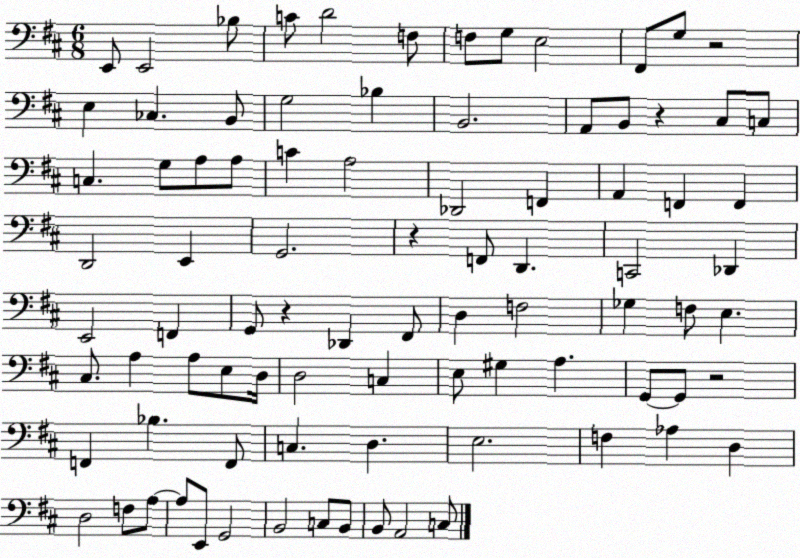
X:1
T:
M:6/8
L:1/8
K:D clef=bass
E,, E,,4 _B, | =C D4 =F, | =F, G, E,4 | F,, G, z4 |
E,2 _C,3 B,, | G,4 _B,2 | B,,6 | A,, B,, z2 C, =C, |
=C,3 G, A, A, | =C2 A,4 | _D,,4 =F,,2 | A,,2 =F,,2 =F,,2 |
D,,4 E,,2 | G,,6 | z2 =F,, D,,3 | =C,,4 _D,,2 |
E,,4 =F,,2 | G,, z2 _D,,2 F,, | D,2 =F,4 | _G,2 =F, E,3 |
C,3/2 A,2 A, E, D,/2 | D,4 =C,2 | E, ^G,2 A,3 | G,,- G,, z4 |
=F,,2 _B,3 =F,, | =C,3 D,3 | E,6 | =F,2 _A,2 D,2 |
D,4 =F, A,- | A, E,, G,,4 | B,,4 =C, B,, | B,, A,,4 =C, |]